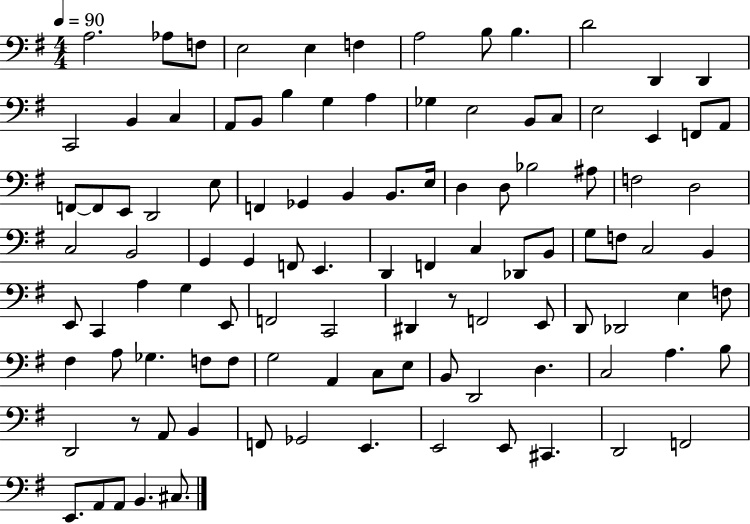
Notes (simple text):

A3/h. Ab3/e F3/e E3/h E3/q F3/q A3/h B3/e B3/q. D4/h D2/q D2/q C2/h B2/q C3/q A2/e B2/e B3/q G3/q A3/q Gb3/q E3/h B2/e C3/e E3/h E2/q F2/e A2/e F2/e F2/e E2/e D2/h E3/e F2/q Gb2/q B2/q B2/e. E3/s D3/q D3/e Bb3/h A#3/e F3/h D3/h C3/h B2/h G2/q G2/q F2/e E2/q. D2/q F2/q C3/q Db2/e B2/e G3/e F3/e C3/h B2/q E2/e C2/q A3/q G3/q E2/e F2/h C2/h D#2/q R/e F2/h E2/e D2/e Db2/h E3/q F3/e F#3/q A3/e Gb3/q. F3/e F3/e G3/h A2/q C3/e E3/e B2/e D2/h D3/q. C3/h A3/q. B3/e D2/h R/e A2/e B2/q F2/e Gb2/h E2/q. E2/h E2/e C#2/q. D2/h F2/h E2/e. A2/e A2/e B2/q. C#3/e.